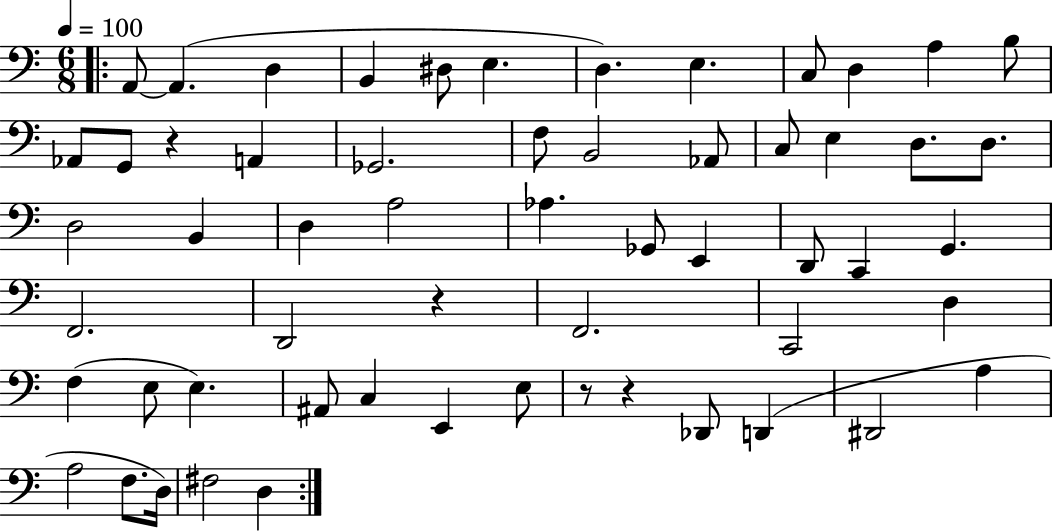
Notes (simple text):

A2/e A2/q. D3/q B2/q D#3/e E3/q. D3/q. E3/q. C3/e D3/q A3/q B3/e Ab2/e G2/e R/q A2/q Gb2/h. F3/e B2/h Ab2/e C3/e E3/q D3/e. D3/e. D3/h B2/q D3/q A3/h Ab3/q. Gb2/e E2/q D2/e C2/q G2/q. F2/h. D2/h R/q F2/h. C2/h D3/q F3/q E3/e E3/q. A#2/e C3/q E2/q E3/e R/e R/q Db2/e D2/q D#2/h A3/q A3/h F3/e. D3/s F#3/h D3/q